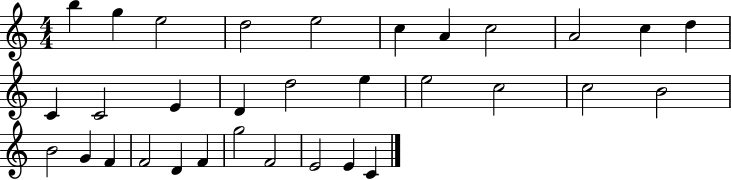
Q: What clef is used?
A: treble